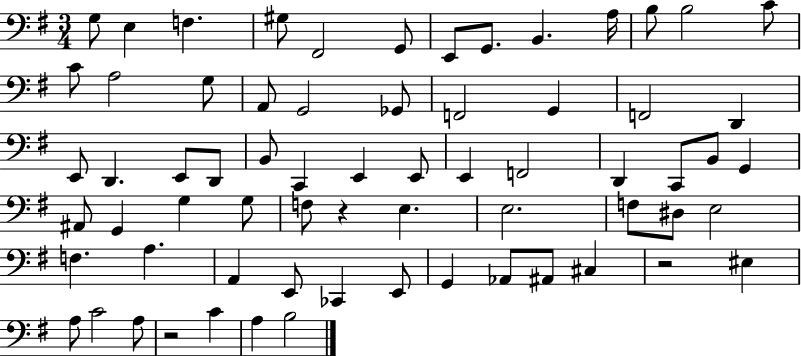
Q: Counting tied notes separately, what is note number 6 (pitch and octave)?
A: G2